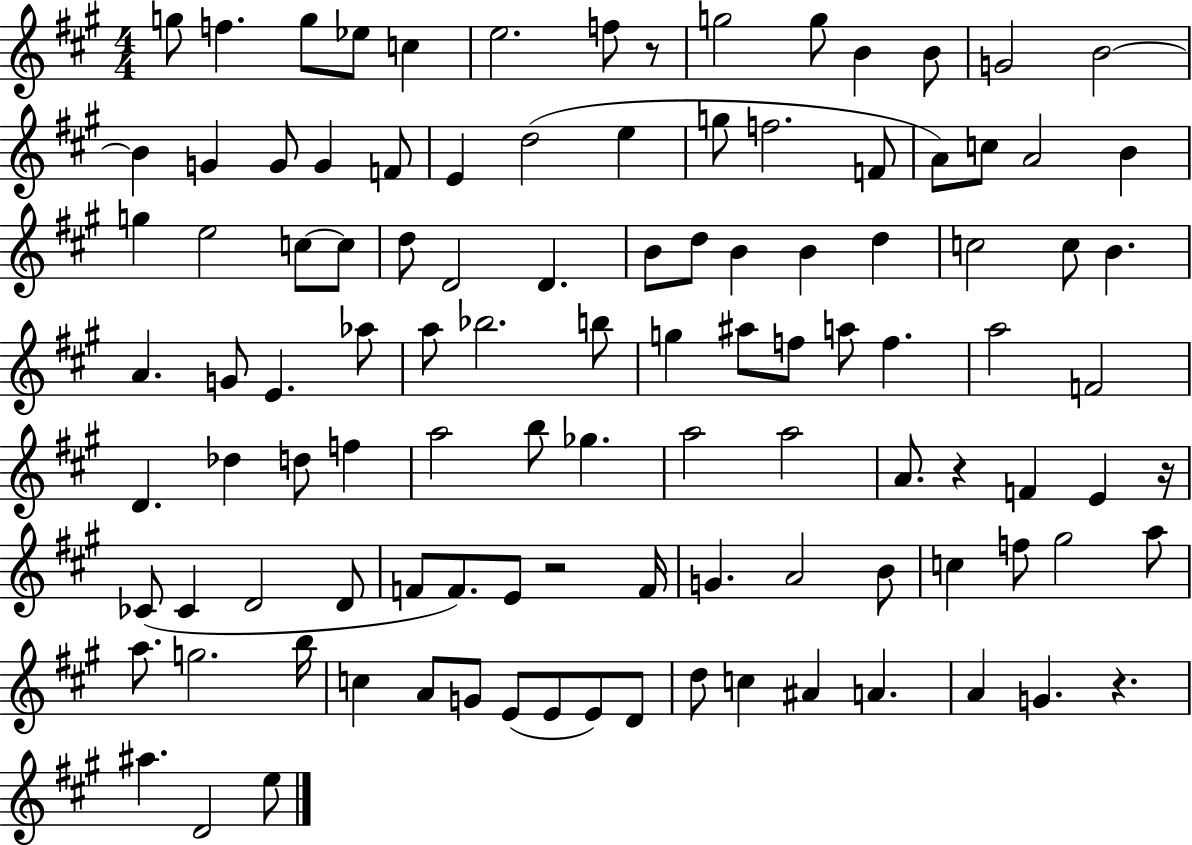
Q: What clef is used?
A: treble